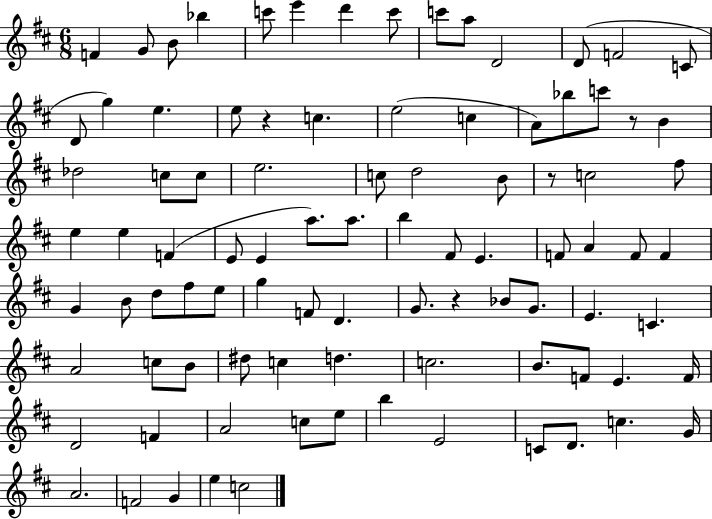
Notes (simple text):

F4/q G4/e B4/e Bb5/q C6/e E6/q D6/q C6/e C6/e A5/e D4/h D4/e F4/h C4/e D4/e G5/q E5/q. E5/e R/q C5/q. E5/h C5/q A4/e Bb5/e C6/e R/e B4/q Db5/h C5/e C5/e E5/h. C5/e D5/h B4/e R/e C5/h F#5/e E5/q E5/q F4/q E4/e E4/q A5/e. A5/e. B5/q F#4/e E4/q. F4/e A4/q F4/e F4/q G4/q B4/e D5/e F#5/e E5/e G5/q F4/e D4/q. G4/e. R/q Bb4/e G4/e. E4/q. C4/q. A4/h C5/e B4/e D#5/e C5/q D5/q. C5/h. B4/e. F4/e E4/q. F4/s D4/h F4/q A4/h C5/e E5/e B5/q E4/h C4/e D4/e. C5/q. G4/s A4/h. F4/h G4/q E5/q C5/h